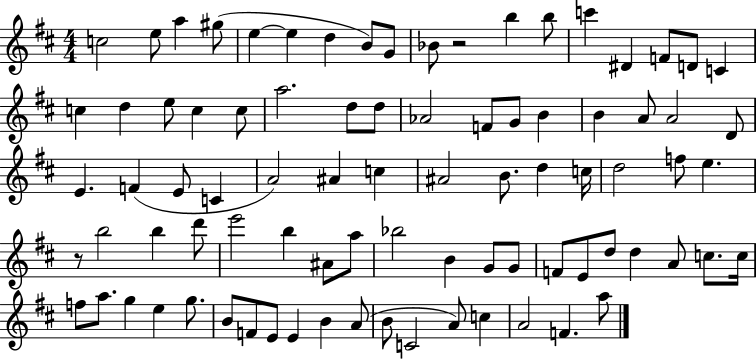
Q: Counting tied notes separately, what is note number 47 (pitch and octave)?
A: E5